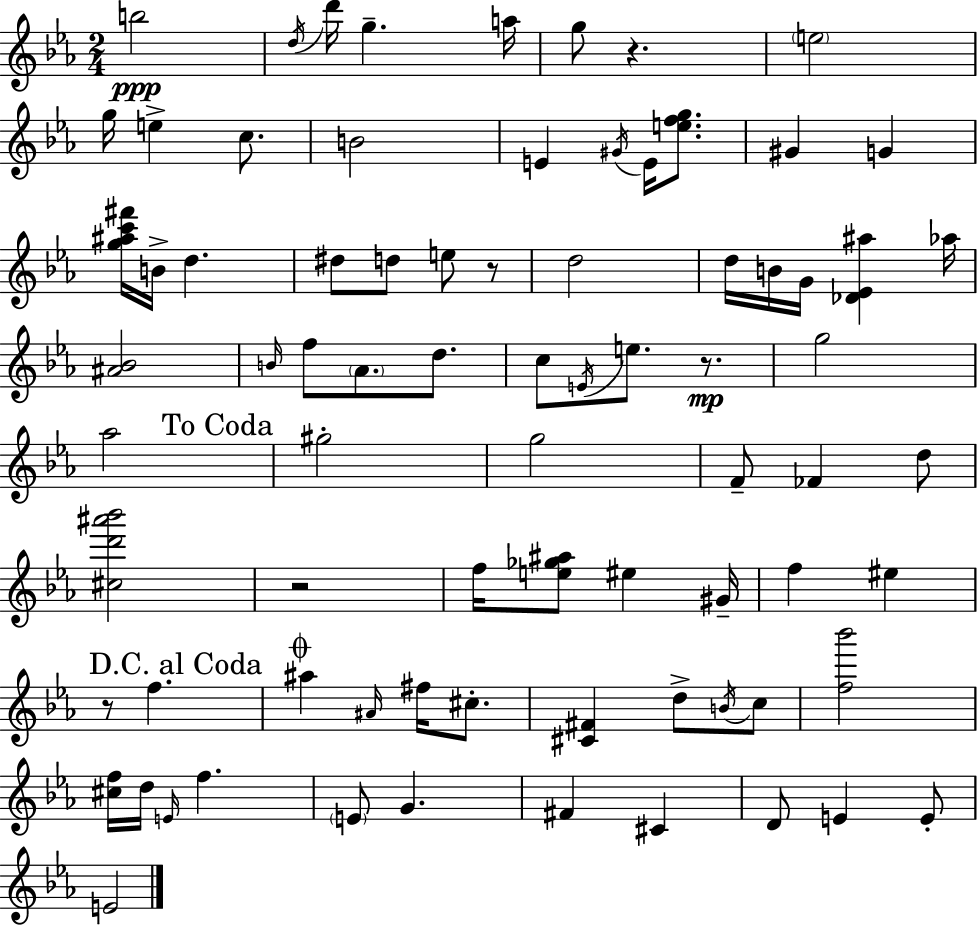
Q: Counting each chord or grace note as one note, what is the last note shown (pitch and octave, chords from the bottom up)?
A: E4